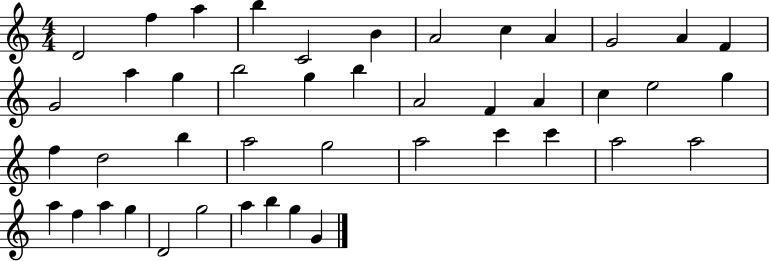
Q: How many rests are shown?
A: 0